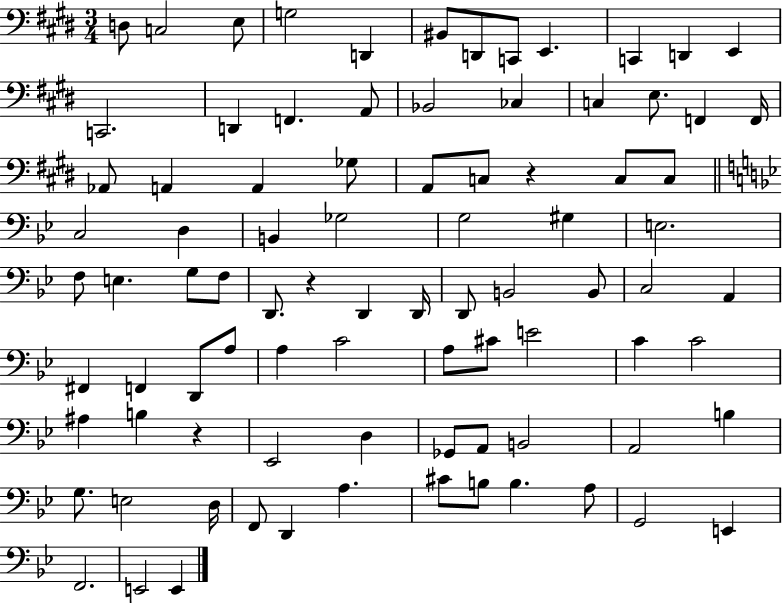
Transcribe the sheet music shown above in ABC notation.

X:1
T:
M:3/4
L:1/8
K:E clef=bass
=D, =C,4 E, | =G,4 =D,,2 | ^B,, =D,, =C,, E,,3 | =C,,2 =D,,2 E,,2 |
=C,,6 | =D,,2 =F,,3 A,, | _B,,4 _C,2 | =C,2 E,3/2 =F,,2 =F,,/2 |
_A,, =A,,2 =A,,2 _G, | A,, =C, z2 =C, =C, ||
K:Bb clef=bass
C,4 D,2 | =B,,2 _G,4 | G,4 ^G,2 | =E,6 |
F, =E,3 G, F, | D,,3/2 z2 D,,2 D,,/2 | D,, =B,,4 =B,, | C,4 A,,2 |
^F,,2 =F,,2 D,, A, | A,2 C4 | A, ^C =E4 | C2 C4 |
^A,2 =B,2 z2 | E,,4 D,2 | _G,, A,, =B,,4 | A,,4 =B,2 |
G,3/2 =E,4 D,/2 | F,, D,,2 A,3 | ^C =B, =B,3 A, | G,,4 =E,,2 |
F,,6 | =E,,4 =E,,2 |]